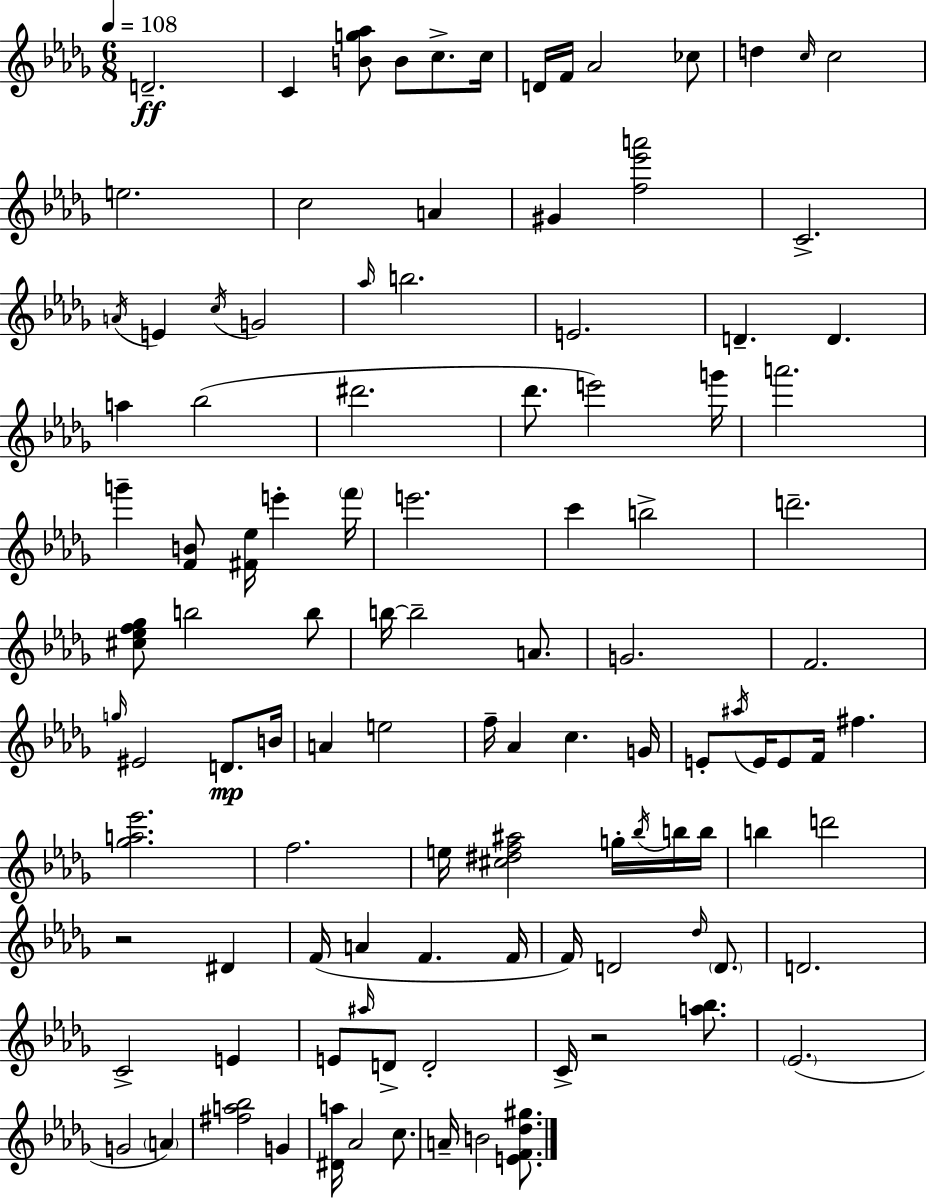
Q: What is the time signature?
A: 6/8